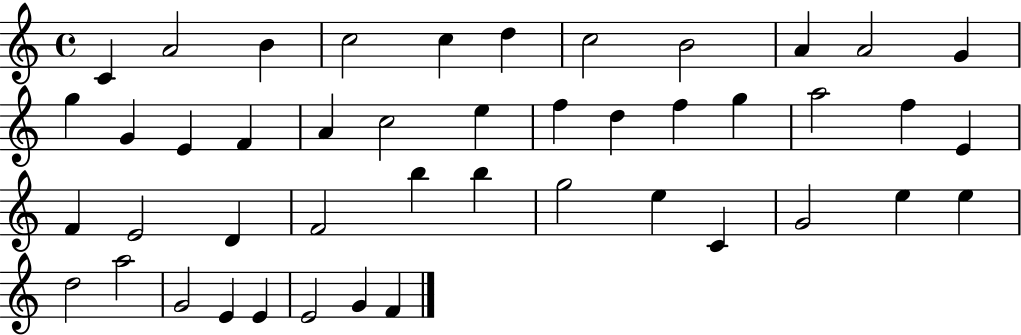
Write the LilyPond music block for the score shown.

{
  \clef treble
  \time 4/4
  \defaultTimeSignature
  \key c \major
  c'4 a'2 b'4 | c''2 c''4 d''4 | c''2 b'2 | a'4 a'2 g'4 | \break g''4 g'4 e'4 f'4 | a'4 c''2 e''4 | f''4 d''4 f''4 g''4 | a''2 f''4 e'4 | \break f'4 e'2 d'4 | f'2 b''4 b''4 | g''2 e''4 c'4 | g'2 e''4 e''4 | \break d''2 a''2 | g'2 e'4 e'4 | e'2 g'4 f'4 | \bar "|."
}